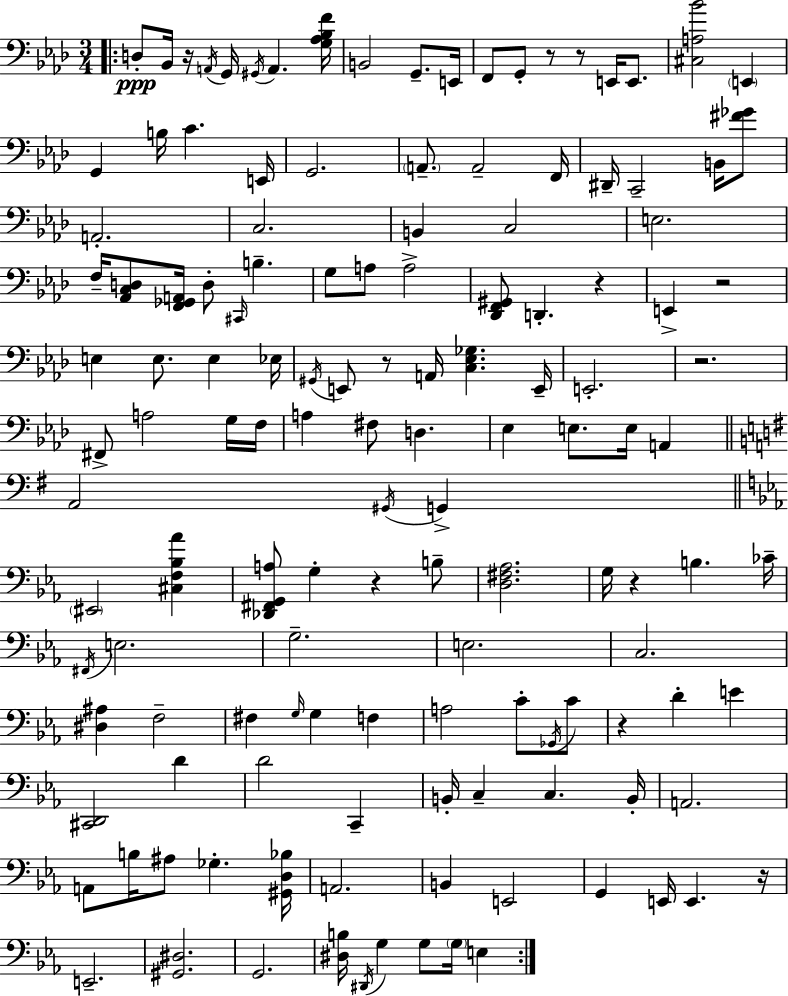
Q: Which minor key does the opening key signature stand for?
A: F minor